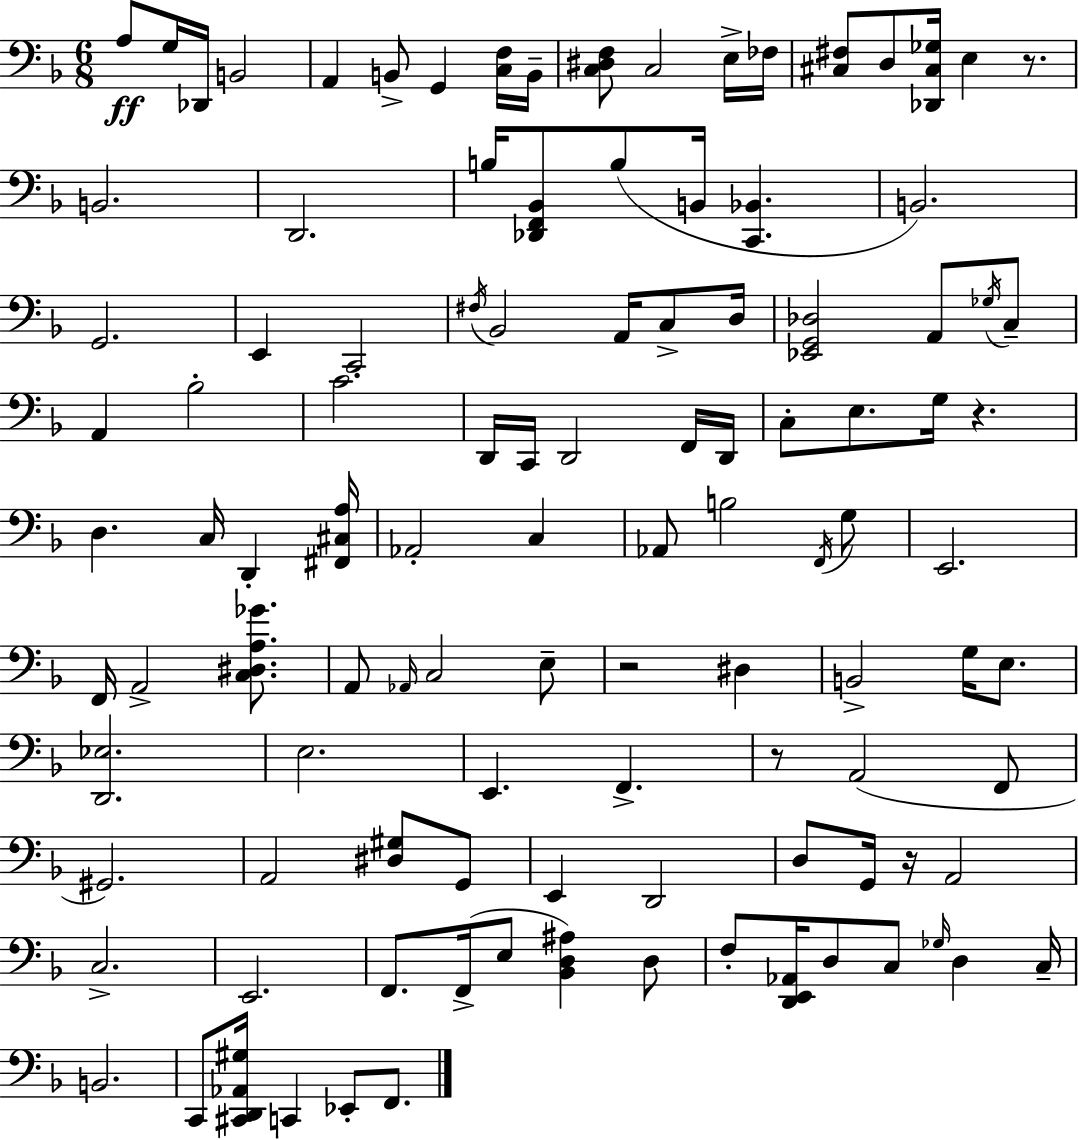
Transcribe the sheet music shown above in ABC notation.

X:1
T:
M:6/8
L:1/8
K:Dm clef=bass
!ff!A, G,/2 _D,,/2 =B,,4 | A,,2 !accent!=B,, G,,2 [C,F,]/2 !tenuto!=B,,/2 | [C,^D,F,] C,4 !accent!E,/2 _F,/2 | [^C,^F,] D, [_D,,^C,_G,]/2 E,2 z3/2 |
=B,,6 | D,,6 | =B,/2 [_D,,F,,_B,,] (=B, =B,,/2 [C,,_B,,]3 | =B,,6) |
G,,6 | E,,2 C,,4 | {/^F,/2} B,,4 A,,/2 !accent!C, D,/2 | [_E,,G,,_D,]4 A,, {/_G,/2} !tenuto!C, |
A,,2 .B,4 | C6 | D,,/2 C,,/2 D,,4 F,,/2 D,,/2 | .C, E,3/2 G,/2 z3 |
D,3 C,/2 .D,,2 [^F,,^C,A,]/2 | ._A,,4 C,2 | _A,, =B,4 {/F,,/2} G, | E,,6 |
F,,/2 !accent!A,,4 [C,^D,A,_G]3/2 | A,, {_A,,/2} C,4 !tenuto!E, | z4 ^D,2 | !accent!=B,,4 G,/2 E,3/2 |
[D,,_E,]6 | E,6 | E,,3 !accent!F,,3 | z (A,,4 F,, |
^G,,6) | A,,4 [^D,^G,] =G,, | E,,2 D,,4 | D, G,,/2 z/2 A,,4 |
!accent!C,6 | E,,6 | F,,3/2 (!accent!F,,/2 E, [B,,D,^A,]2) D, | .F, [D,,E,,_A,,]/2 D, C, {_G,/2} D,2 !tenuto!C,/2 |
=B,,6 | C,, [^C,,D,,_A,,^G,]/2 =C,,2 ._E,, F,,3/2 |]